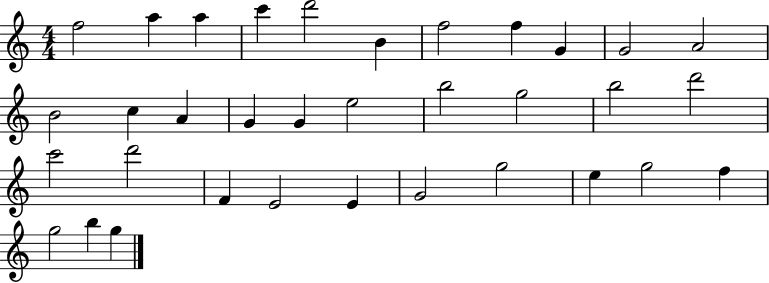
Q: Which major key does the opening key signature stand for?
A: C major